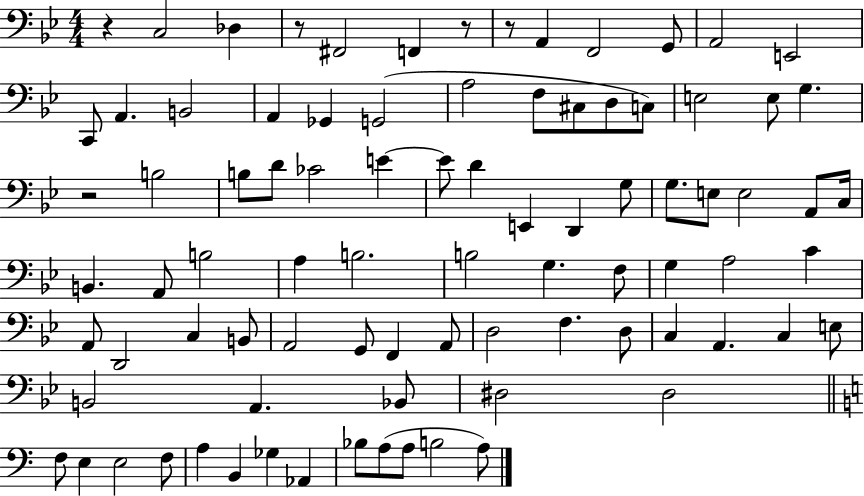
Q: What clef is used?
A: bass